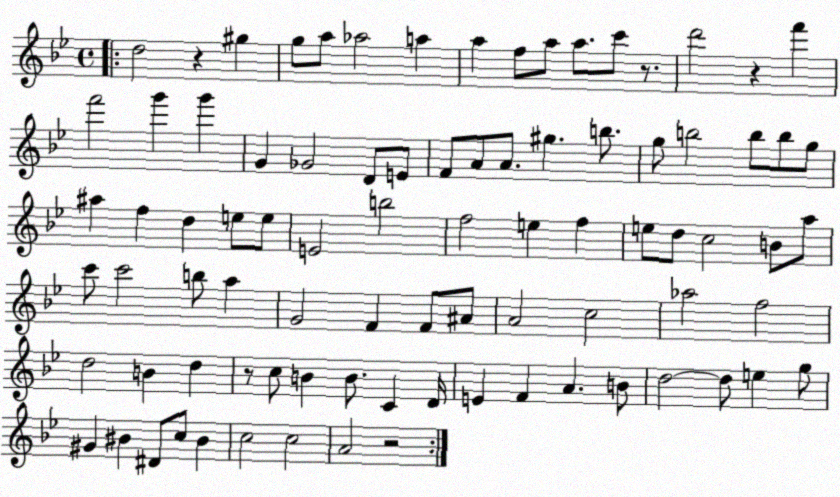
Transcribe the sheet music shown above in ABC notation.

X:1
T:
M:C
L:1/8
K:Bb
|: d4 z2 ^g2 | g a _a4 =a2 | a2 f a a3/2 c' z3/2 | d'4 z2 f'2 |
f'4 g'2 g'2 | G2 _G4 D =E | F A A3/2 ^g3 =b3/2 | g =b4 =b =b g |
^a2 f2 d2 =e =e | =E4 =b4 | f4 =e2 f2 | =e d c4 =B a |
c' c'4 =b a2 | G4 F2 F ^A | A4 c4 | _a4 f4 |
d4 =B2 d2 | z c =B2 =B3/2 C2 D/2 | =E2 F2 A3 =B | d4- d =e2 g |
^G2 ^B2 ^D c ^B2 | c4 c4 | A4 z4 :|